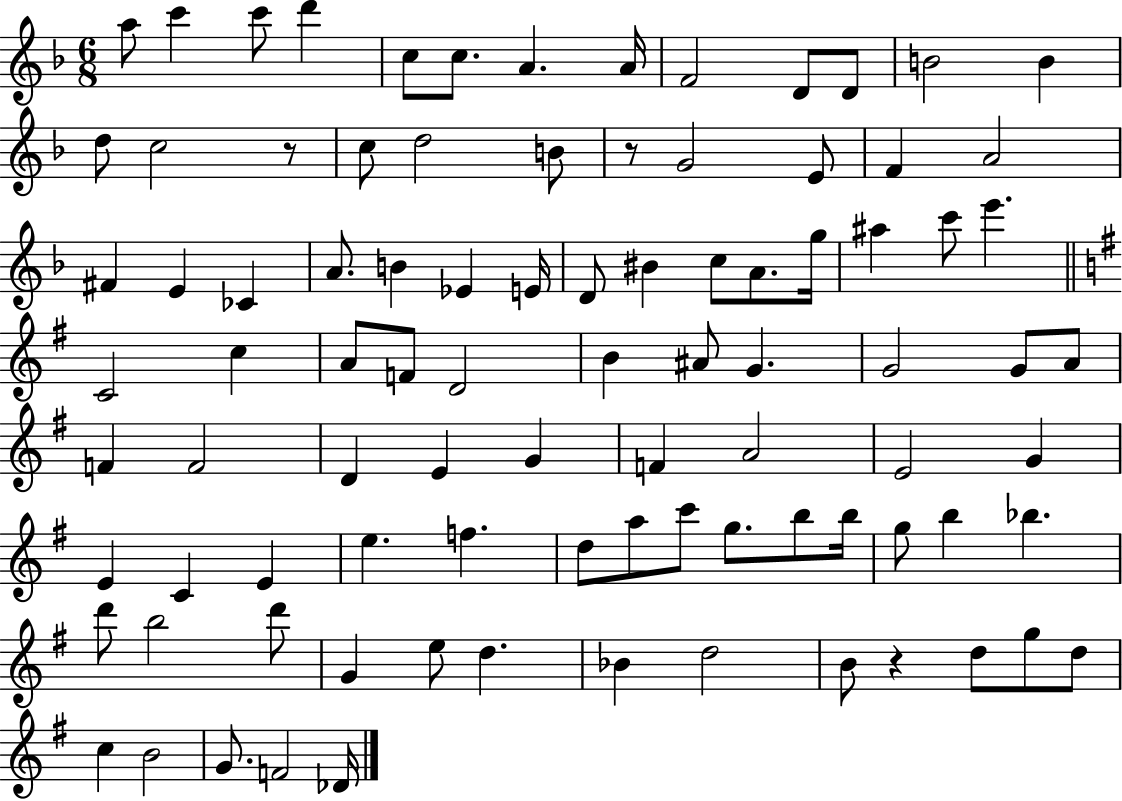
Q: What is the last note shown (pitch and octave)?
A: Db4